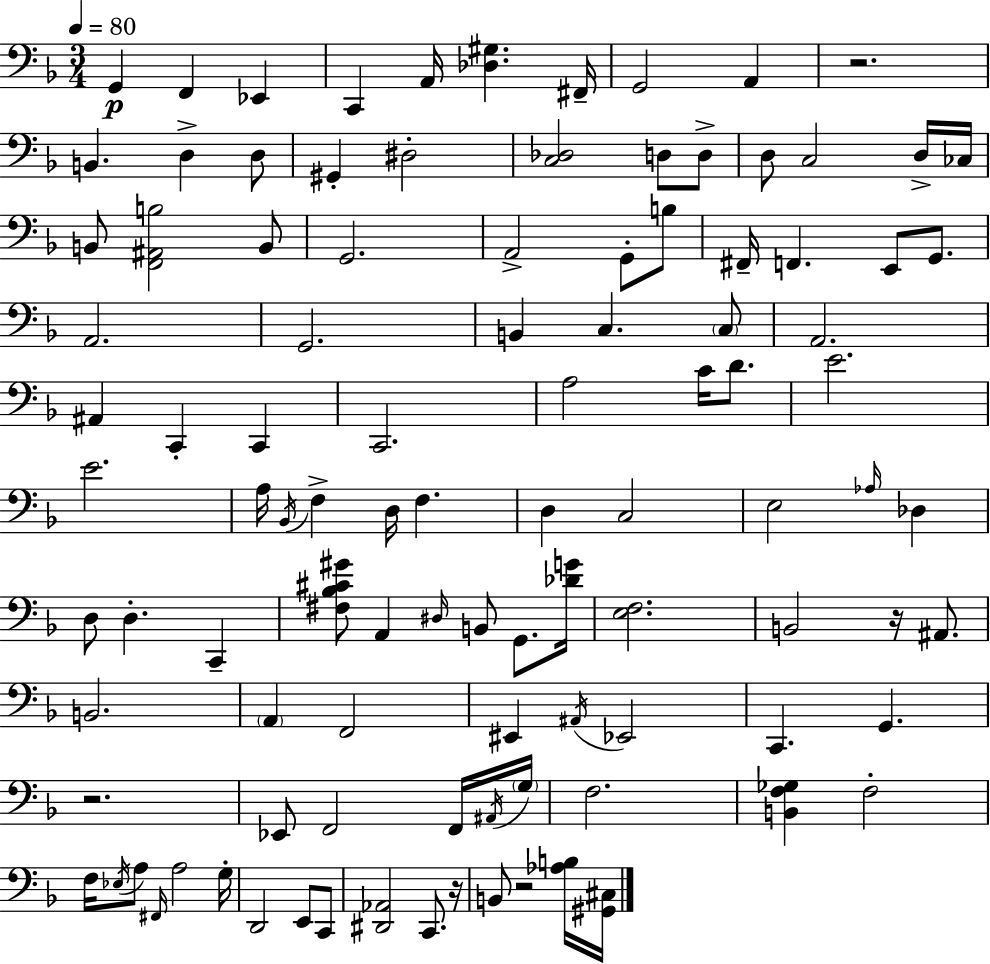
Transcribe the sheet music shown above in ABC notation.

X:1
T:
M:3/4
L:1/8
Q:1/4=80
K:Dm clef=bass
!p!G,,2 F,,2 _E,,2 | C,,2 A,,/2 [_D,^G,]3 !tenuto!^F,,/2 | G,,4 A,,2 | z6 |
=B,,3 !accent!D,2 D, | .^G,,2 .^D,4 | [C,_D,]4 =D, !accent!=D, | D, C,4 !accent!D,/2 _C,/2 |
=B,, [F,,^A,,=B,]4 =B,, | G,,6 | !accent!A,,4 .G,, =B, | !tenuto!^F,,/2 =F,,3 E,, G,,3/2 |
A,,6 | G,,6 | =B,,2 C,3 C, | A,,6 |
^A,,2 .C,,2 C,,2 | C,,6 | A,4 C/2 D3/2 | E6 |
E6 | A,/2 {/B,,/2} !accent!F,2 D,/2 F,3 | D,2 C,4 | E,4 {_A,/2} _D,2 |
D, .D,3 !tenuto!C,,2 | [^F,B,^C^G] A,,2 {^D,/2} =B,, =G,,3/2 [_D=G]/2 | [E,F,]6 | =B,,4 z/2 ^A,,3/2 |
=B,,6 | A,,2 F,,4 | ^E,,2 {/^A,,/2} _E,,4 | C,,3 G,,3 |
z6 | _E,, F,,4 F,,/2 {/^A,,/2} G,/2 | F,6 | [=B,,F,_G,]2 .F,4 |
F,/2 {/_E,/2} A, {^F,,/2} A,4 .G,/2 | D,,4 E,, C,, | [^D,,_A,,]4 C,,3/2 z/2 | =B,, z4 [_A,=B,]/2 [^G,,^C,]/2 |]